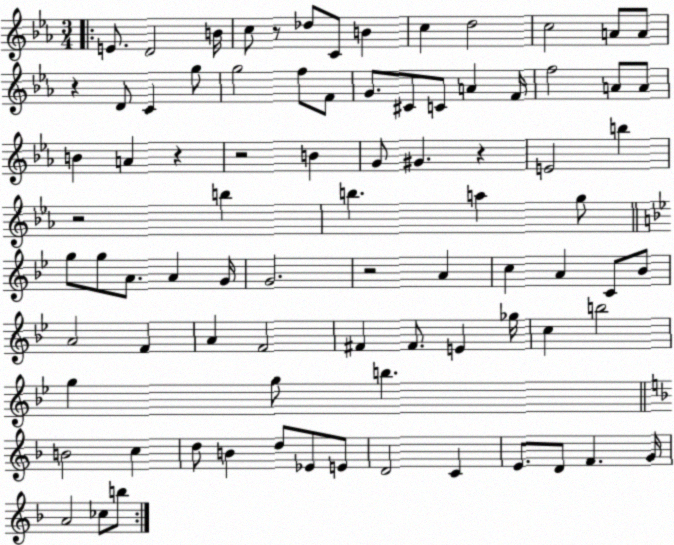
X:1
T:
M:3/4
L:1/8
K:Eb
|: =E3/2 D4 =B/2 | c z _d C =B2 | c2 d4 | c4 =A =A |
z2 D C2 g | g4 f F | G3/2 ^C =C =A2 F/2 | f4 =A =A |
=B2 =A2 z2 | z4 =B2 | G ^G3 z2 | =E4 =b2 |
z4 =b2 | =b3 =a2 g ||
K:Gm
g g A3/2 A2 G/2 | G6 | z4 A2 | c2 A2 C B |
A4 F2 | A2 F4 | ^F2 ^F3/2 =E2 _g/2 | c2 =b4 |
g2 g =b3 ||
K:Dm
=B4 c2 | d =B2 d _E =E | D4 C2 | E3/2 D F3 G/2 |
A4 _c =b :|